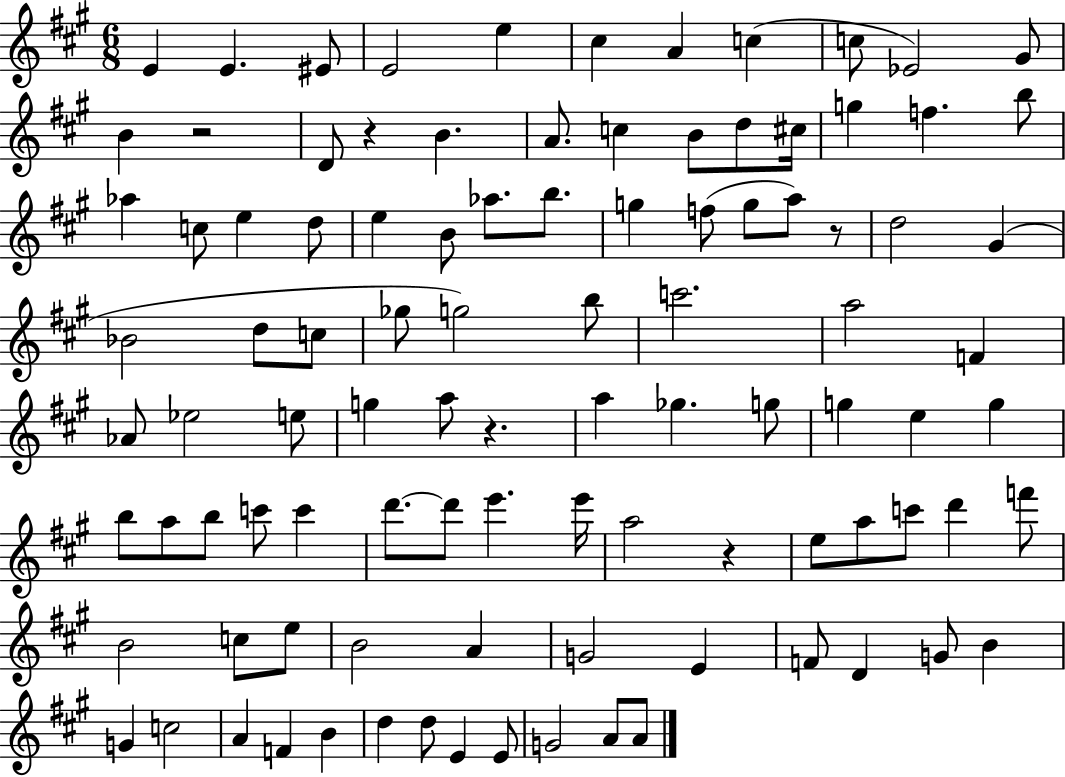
X:1
T:
M:6/8
L:1/8
K:A
E2 E3 ^E | E4 e2 | c2 A2 (=c2 | =c _E4) G |
B2 z4 | D z2 B3 | A3/2 =c2 B d ^c/2 | =g2 =f3 b |
_a2 =c e2 d | e2 B _a3/2 b3/2 | =g2 (=f =g a) z | d4 (G2 |
_B4 d =c | _g =g4) b | =c'6 | a4 =F2 |
_A _e4 =e | =g2 a z3 | a2 _g3 =g | =g2 e2 =g2 |
b a b =c' =c'2 | d'3/2- d' e'3 e'/2 | a4 z2 | e a =c' d'2 =f' |
B4 =c e | B4 A2 | =G4 E2 | =F D2 =G B2 |
=G2 =c4 | A2 =F2 B2 | d2 d E2 E | =G4 A A |]